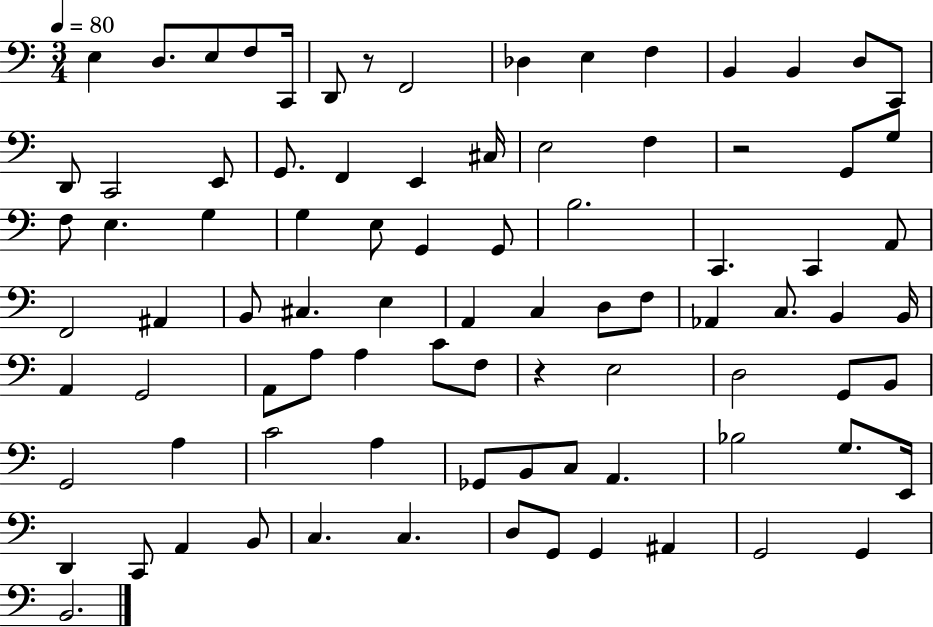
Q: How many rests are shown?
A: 3